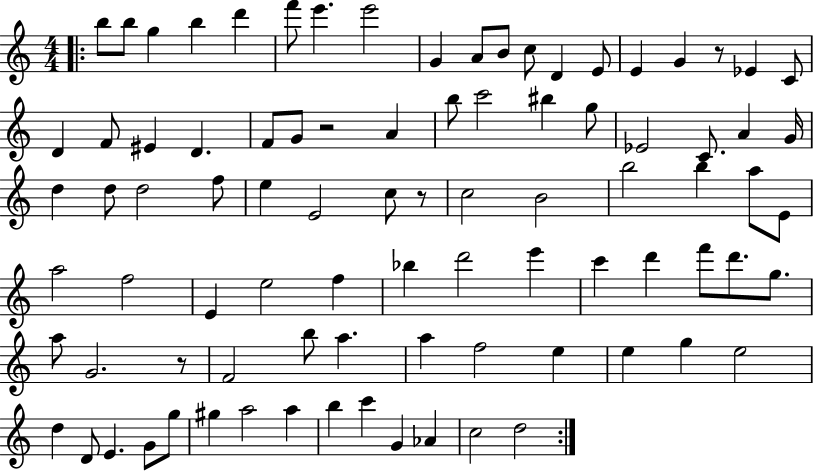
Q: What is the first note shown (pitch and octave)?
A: B5